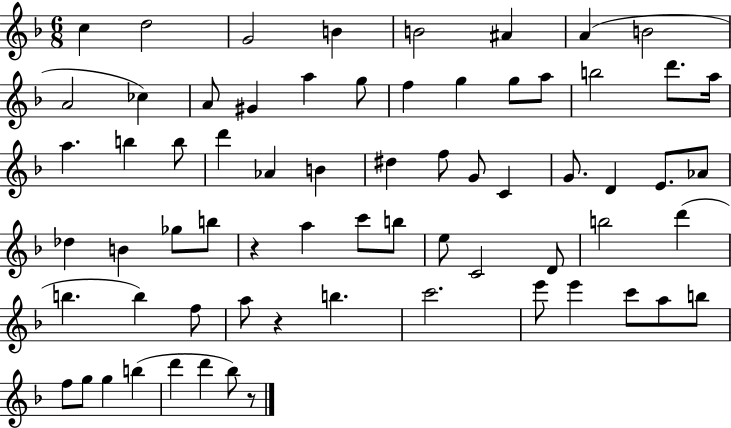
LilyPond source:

{
  \clef treble
  \numericTimeSignature
  \time 6/8
  \key f \major
  c''4 d''2 | g'2 b'4 | b'2 ais'4 | a'4( b'2 | \break a'2 ces''4) | a'8 gis'4 a''4 g''8 | f''4 g''4 g''8 a''8 | b''2 d'''8. a''16 | \break a''4. b''4 b''8 | d'''4 aes'4 b'4 | dis''4 f''8 g'8 c'4 | g'8. d'4 e'8. aes'8 | \break des''4 b'4 ges''8 b''8 | r4 a''4 c'''8 b''8 | e''8 c'2 d'8 | b''2 d'''4( | \break b''4. b''4) f''8 | a''8 r4 b''4. | c'''2. | e'''8 e'''4 c'''8 a''8 b''8 | \break f''8 g''8 g''4 b''4( | d'''4 d'''4 bes''8) r8 | \bar "|."
}